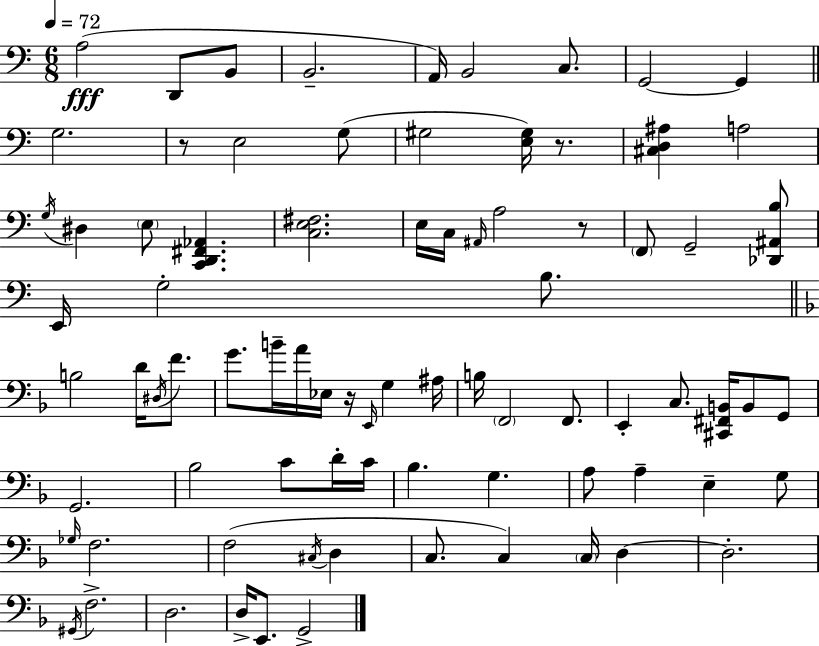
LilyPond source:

{
  \clef bass
  \numericTimeSignature
  \time 6/8
  \key c \major
  \tempo 4 = 72
  a2(\fff d,8 b,8 | b,2.-- | a,16) b,2 c8. | g,2~ g,4 | \break \bar "||" \break \key c \major g2. | r8 e2 g8( | gis2 <e gis>16) r8. | <cis d ais>4 a2 | \break \acciaccatura { g16 } dis4 \parenthesize e8 <c, d, fis, aes,>4. | <c e fis>2. | e16 c16 \grace { ais,16 } a2 r8 | \parenthesize f,8 g,2-- <des, ais, b>8 | \break e,16 g2-. b8. | \bar "||" \break \key d \minor b2 d'16 \acciaccatura { dis16 } f'8. | g'8. b'16-- a'16 ees16 r16 \grace { e,16 } g4 ais16 | b16 \parenthesize f,2 f,8. | e,4-. c8. <cis, fis, b,>16 b,8 g,8 | \break g,2. | bes2 c'8 d'16-. c'16 | bes4. g4. | a8 a4-- e4-- g8 | \break \grace { ges16 } f2. | f2( \acciaccatura { cis16 } d4 | c8. c4) \parenthesize c16 d4~ | d2.-. | \break \acciaccatura { gis,16 } f2.-> | d2. | d16-> e,8. g,2-> | \bar "|."
}